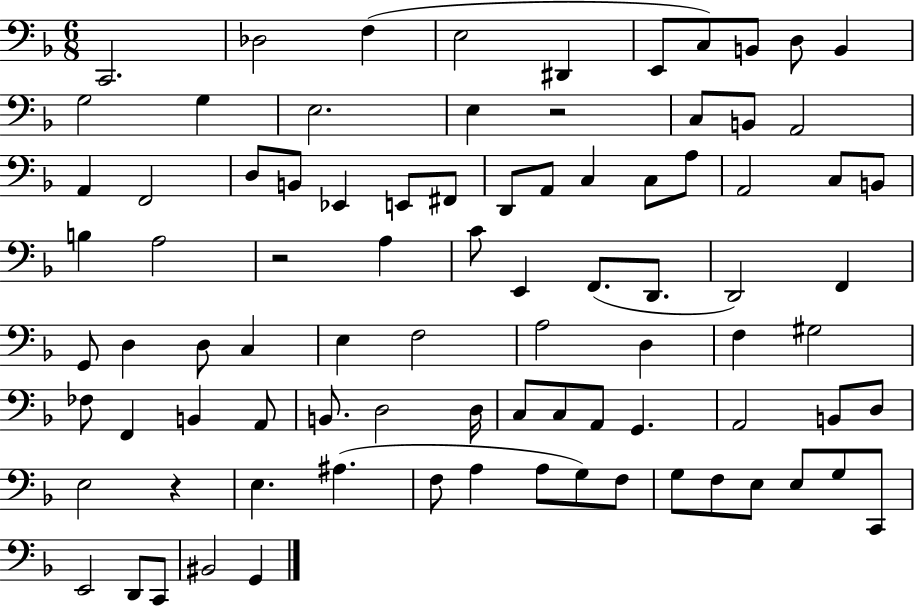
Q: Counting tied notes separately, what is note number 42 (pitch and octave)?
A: G2